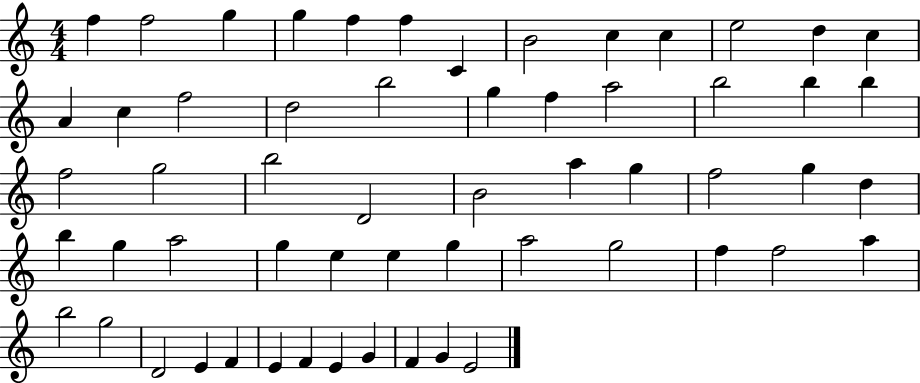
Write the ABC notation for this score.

X:1
T:
M:4/4
L:1/8
K:C
f2 f4 g2 | g2 f2 f2 C2 | B4 c2 c2 | e4 d2 c2 |
A2 c2 f4 | d4 b4 | g2 f2 a4 | b4 b2 b2 |
f4 g4 | b4 D4 | B4 a2 g2 | f4 g2 d2 |
b2 g2 a4 | g2 e2 e2 g2 | a4 g4 | f2 f4 a2 |
b4 g4 | D4 E2 F2 | E2 F2 E2 G2 | F2 G2 E4 |]